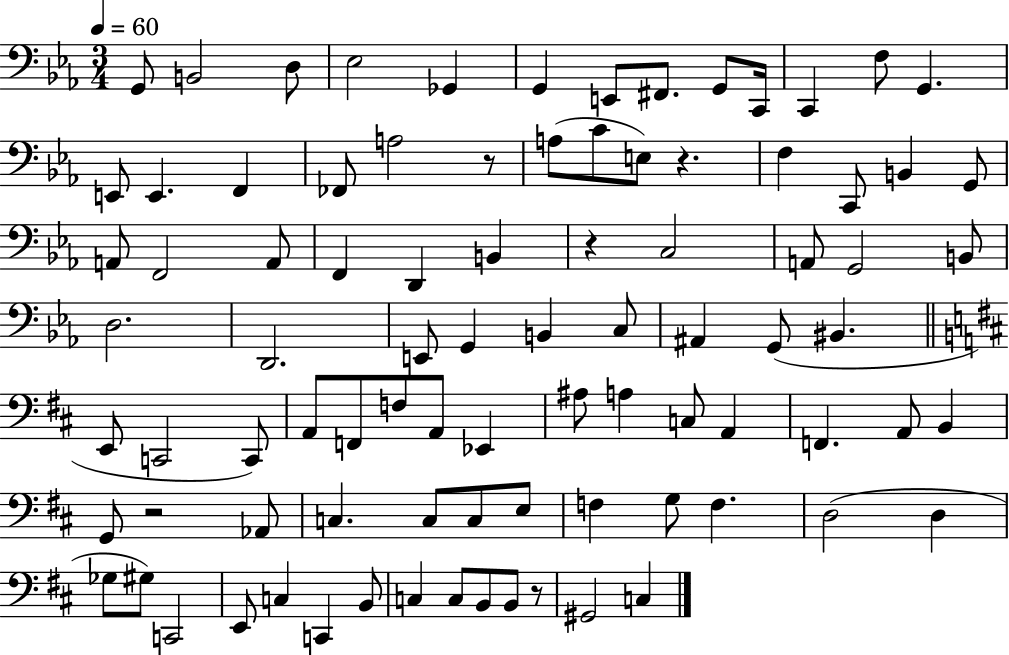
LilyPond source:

{
  \clef bass
  \numericTimeSignature
  \time 3/4
  \key ees \major
  \tempo 4 = 60
  g,8 b,2 d8 | ees2 ges,4 | g,4 e,8 fis,8. g,8 c,16 | c,4 f8 g,4. | \break e,8 e,4. f,4 | fes,8 a2 r8 | a8( c'8 e8) r4. | f4 c,8 b,4 g,8 | \break a,8 f,2 a,8 | f,4 d,4 b,4 | r4 c2 | a,8 g,2 b,8 | \break d2. | d,2. | e,8 g,4 b,4 c8 | ais,4 g,8( bis,4. | \break \bar "||" \break \key d \major e,8 c,2 c,8) | a,8 f,8 f8 a,8 ees,4 | ais8 a4 c8 a,4 | f,4. a,8 b,4 | \break g,8 r2 aes,8 | c4. c8 c8 e8 | f4 g8 f4. | d2( d4 | \break ges8 gis8) c,2 | e,8 c4 c,4 b,8 | c4 c8 b,8 b,8 r8 | gis,2 c4 | \break \bar "|."
}